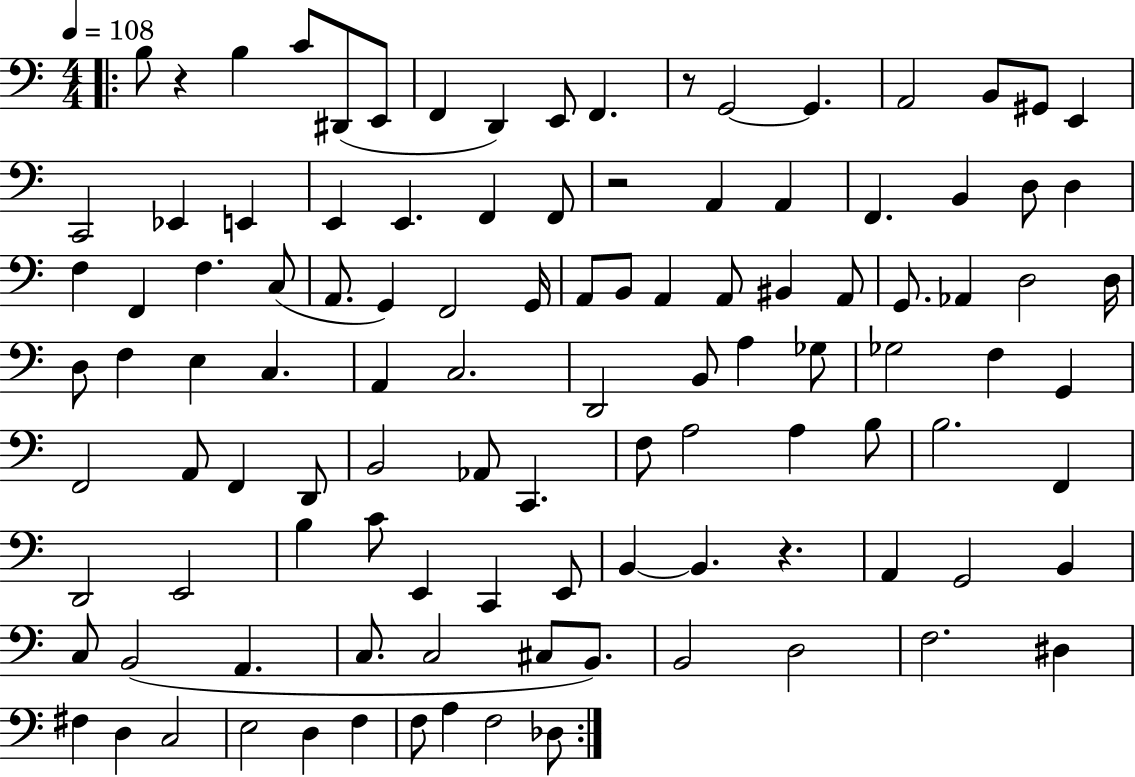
B3/e R/q B3/q C4/e D#2/e E2/e F2/q D2/q E2/e F2/q. R/e G2/h G2/q. A2/h B2/e G#2/e E2/q C2/h Eb2/q E2/q E2/q E2/q. F2/q F2/e R/h A2/q A2/q F2/q. B2/q D3/e D3/q F3/q F2/q F3/q. C3/e A2/e. G2/q F2/h G2/s A2/e B2/e A2/q A2/e B#2/q A2/e G2/e. Ab2/q D3/h D3/s D3/e F3/q E3/q C3/q. A2/q C3/h. D2/h B2/e A3/q Gb3/e Gb3/h F3/q G2/q F2/h A2/e F2/q D2/e B2/h Ab2/e C2/q. F3/e A3/h A3/q B3/e B3/h. F2/q D2/h E2/h B3/q C4/e E2/q C2/q E2/e B2/q B2/q. R/q. A2/q G2/h B2/q C3/e B2/h A2/q. C3/e. C3/h C#3/e B2/e. B2/h D3/h F3/h. D#3/q F#3/q D3/q C3/h E3/h D3/q F3/q F3/e A3/q F3/h Db3/e